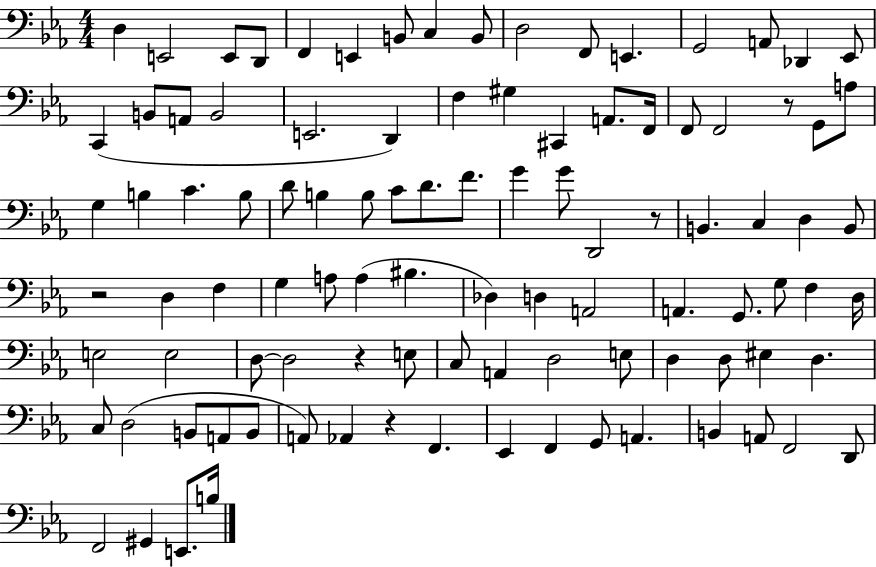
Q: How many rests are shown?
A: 5